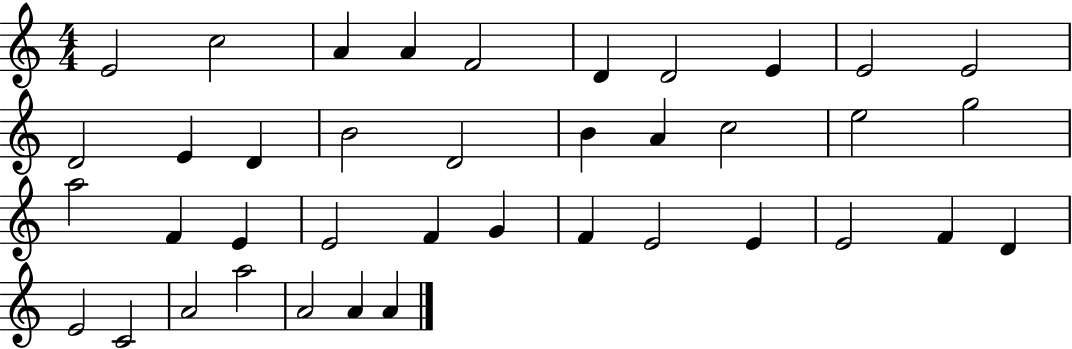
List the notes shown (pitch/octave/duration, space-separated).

E4/h C5/h A4/q A4/q F4/h D4/q D4/h E4/q E4/h E4/h D4/h E4/q D4/q B4/h D4/h B4/q A4/q C5/h E5/h G5/h A5/h F4/q E4/q E4/h F4/q G4/q F4/q E4/h E4/q E4/h F4/q D4/q E4/h C4/h A4/h A5/h A4/h A4/q A4/q